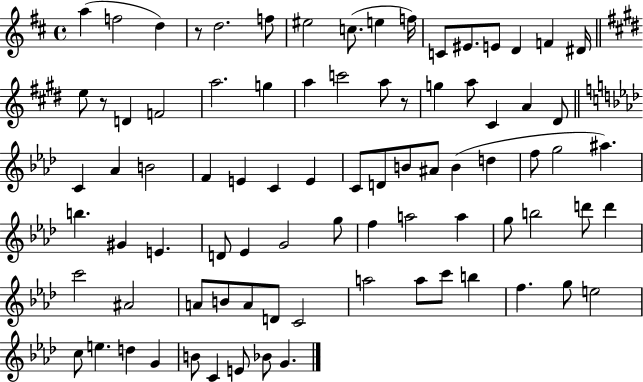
{
  \clef treble
  \time 4/4
  \defaultTimeSignature
  \key d \major
  a''4( f''2 d''4) | r8 d''2. f''8 | eis''2 c''8.( e''4 f''16) | c'8 eis'8. e'8 d'4 f'4 dis'16 | \break \bar "||" \break \key e \major e''8 r8 d'4 f'2 | a''2. g''4 | a''4 c'''2 a''8 r8 | g''4 a''8 cis'4 a'4 dis'8 | \break \bar "||" \break \key aes \major c'4 aes'4 b'2 | f'4 e'4 c'4 e'4 | c'8 d'8 b'8 ais'8 b'4( d''4 | f''8 g''2 ais''4.) | \break b''4. gis'4 e'4. | d'8 ees'4 g'2 g''8 | f''4 a''2 a''4 | g''8 b''2 d'''8 d'''4 | \break c'''2 ais'2 | a'8 b'8 a'8 d'8 c'2 | a''2 a''8 c'''8 b''4 | f''4. g''8 e''2 | \break c''8 e''4. d''4 g'4 | b'8 c'4 e'8 bes'8 g'4. | \bar "|."
}